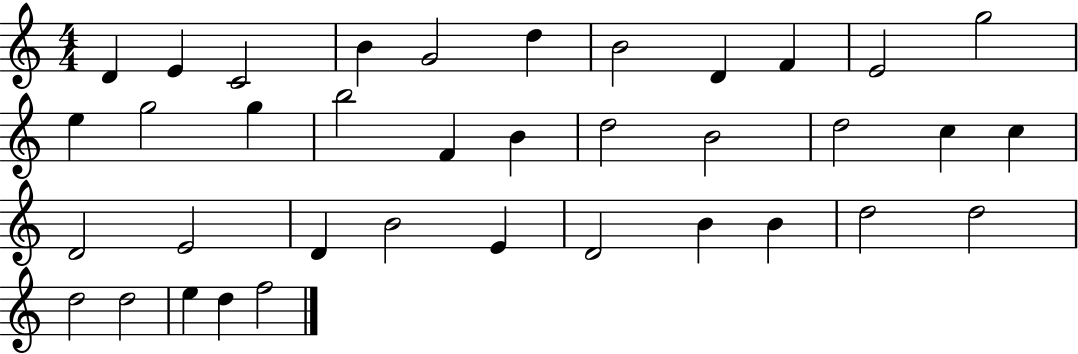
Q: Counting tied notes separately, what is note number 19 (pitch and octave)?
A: B4